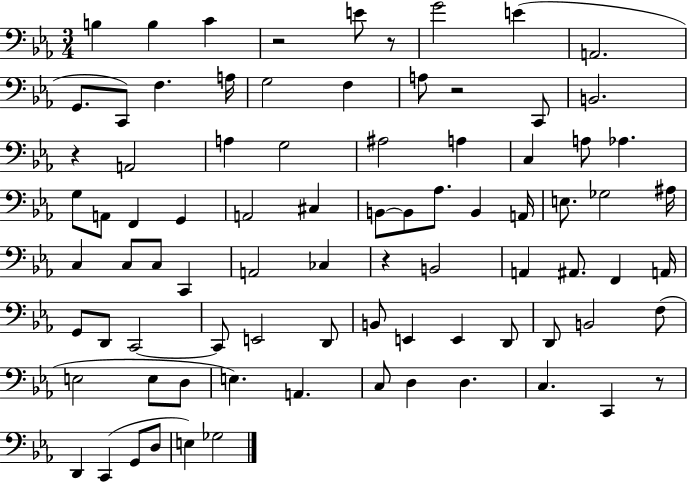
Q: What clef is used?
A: bass